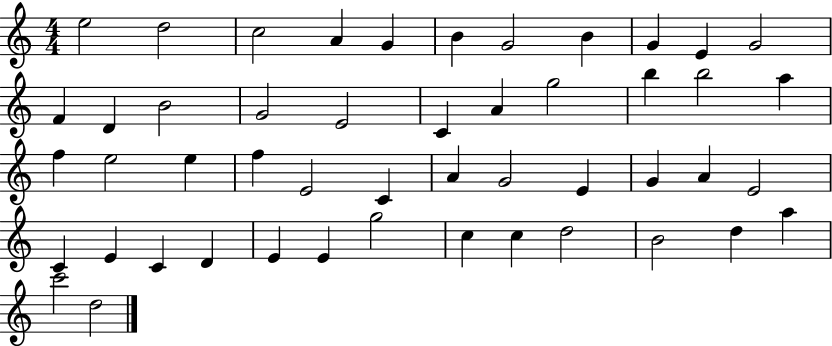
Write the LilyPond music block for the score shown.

{
  \clef treble
  \numericTimeSignature
  \time 4/4
  \key c \major
  e''2 d''2 | c''2 a'4 g'4 | b'4 g'2 b'4 | g'4 e'4 g'2 | \break f'4 d'4 b'2 | g'2 e'2 | c'4 a'4 g''2 | b''4 b''2 a''4 | \break f''4 e''2 e''4 | f''4 e'2 c'4 | a'4 g'2 e'4 | g'4 a'4 e'2 | \break c'4 e'4 c'4 d'4 | e'4 e'4 g''2 | c''4 c''4 d''2 | b'2 d''4 a''4 | \break c'''2 d''2 | \bar "|."
}